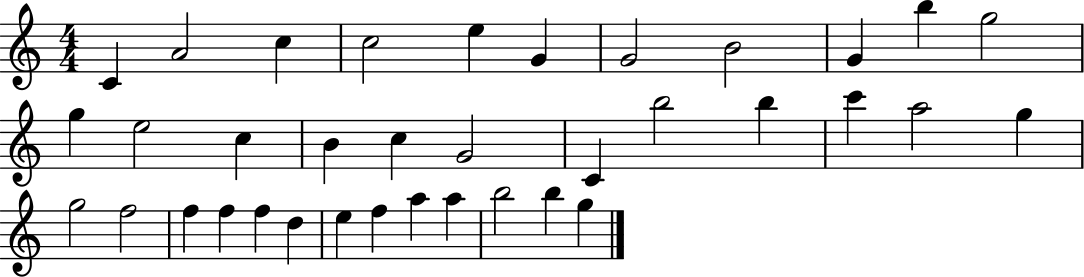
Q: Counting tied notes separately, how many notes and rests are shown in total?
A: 36